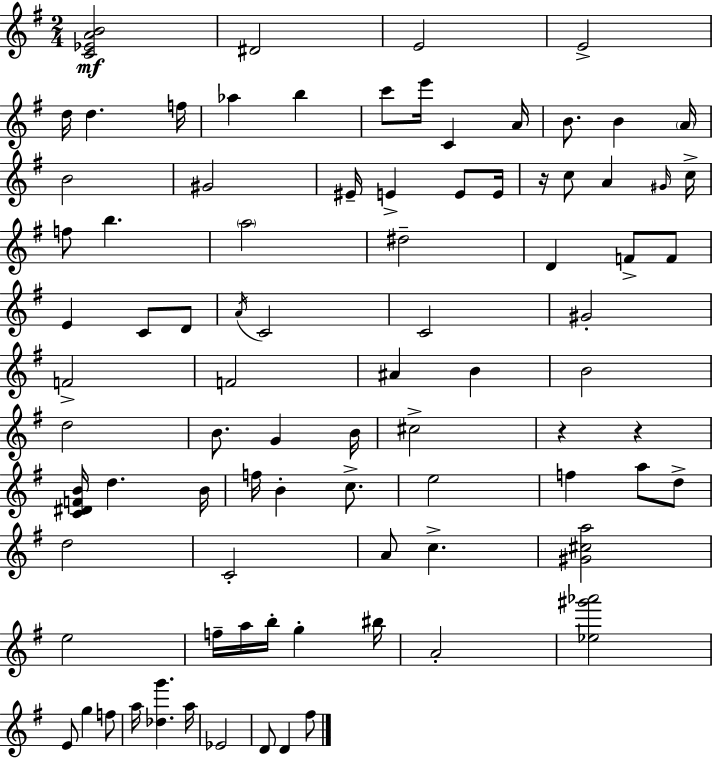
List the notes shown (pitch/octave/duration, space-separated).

[C4,Eb4,A4,B4]/h D#4/h E4/h E4/h D5/s D5/q. F5/s Ab5/q B5/q C6/e E6/s C4/q A4/s B4/e. B4/q A4/s B4/h G#4/h E#4/s E4/q E4/e E4/s R/s C5/e A4/q {G#4/s} C5/s F5/e B5/q. A5/h D#5/h D4/q F4/e F4/e E4/q C4/e D4/e {A4/s} C4/h C4/h G#4/h F4/h F4/h A#4/q B4/q B4/h D5/h B4/e. G4/q B4/s C#5/h R/q R/q [C4,D#4,F4,B4]/s D5/q. B4/s F5/s B4/q C5/e. E5/h F5/q A5/e D5/e D5/h C4/h A4/e C5/q. [G#4,C#5,A5]/h E5/h F5/s A5/s B5/s G5/q B#5/s A4/h [Eb5,G#6,Ab6]/h E4/e G5/q F5/e A5/s [Db5,G6]/q. A5/s Eb4/h D4/e D4/q F#5/e